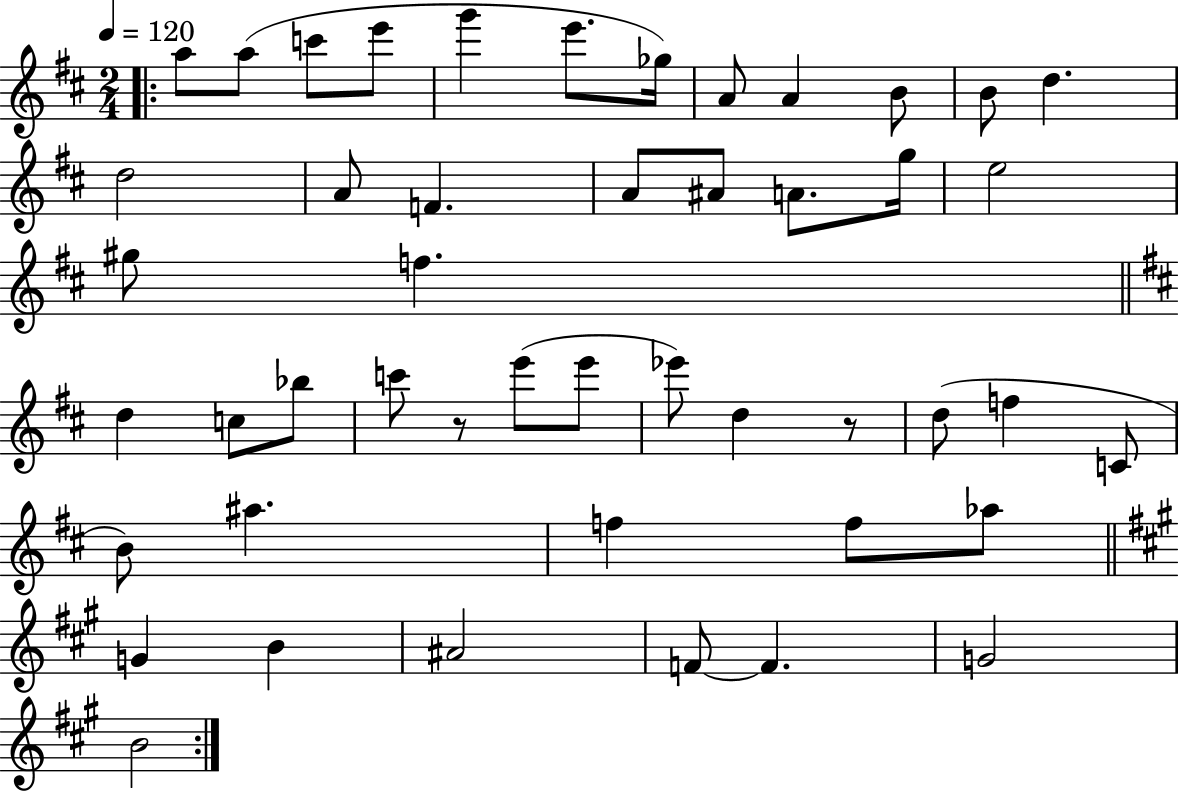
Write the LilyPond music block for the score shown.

{
  \clef treble
  \numericTimeSignature
  \time 2/4
  \key d \major
  \tempo 4 = 120
  \repeat volta 2 { \bar ".|:" a''8 a''8( c'''8 e'''8 | g'''4 e'''8. ges''16) | a'8 a'4 b'8 | b'8 d''4. | \break d''2 | a'8 f'4. | a'8 ais'8 a'8. g''16 | e''2 | \break gis''8 f''4. | \bar "||" \break \key d \major d''4 c''8 bes''8 | c'''8 r8 e'''8( e'''8 | ees'''8) d''4 r8 | d''8( f''4 c'8 | \break b'8) ais''4. | f''4 f''8 aes''8 | \bar "||" \break \key a \major g'4 b'4 | ais'2 | f'8~ f'4. | g'2 | \break b'2 | }
}